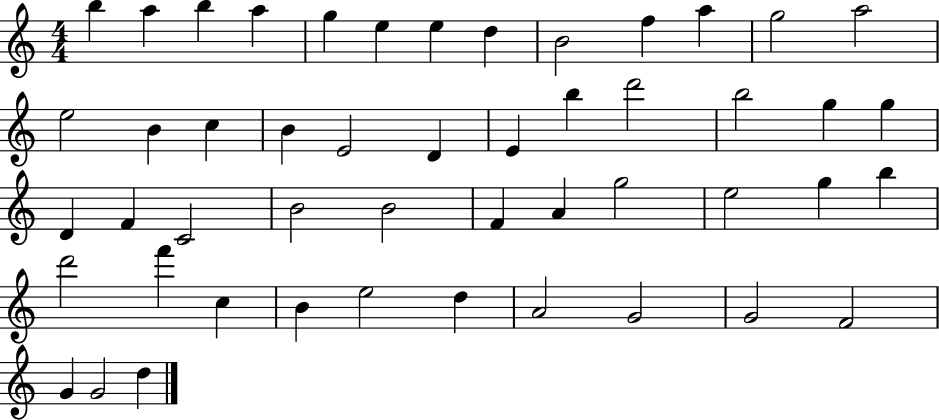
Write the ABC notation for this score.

X:1
T:
M:4/4
L:1/8
K:C
b2 a2 b2 a2 | g2 e2 e2 d2 | B4 f2 a2 | g4 a4 |
e4 B2 c2 | B2 E4 D2 | E2 b2 d'4 | b4 g2 g2 |
D2 F2 C4 | B4 B4 | F2 A2 g4 | e4 g2 b2 |
d'4 f'2 c2 | B2 e4 d2 | A4 G4 | G4 F4 |
G2 G4 d2 |]